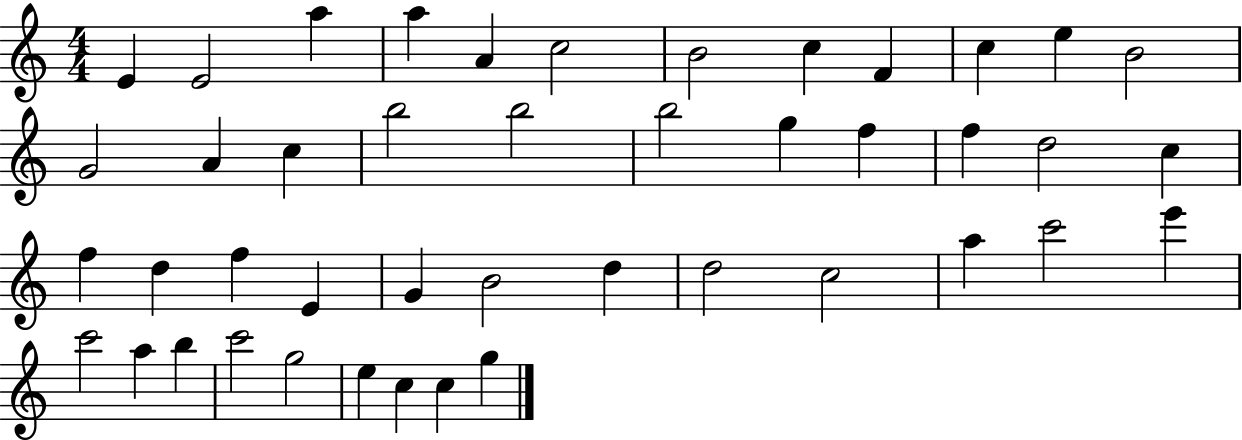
{
  \clef treble
  \numericTimeSignature
  \time 4/4
  \key c \major
  e'4 e'2 a''4 | a''4 a'4 c''2 | b'2 c''4 f'4 | c''4 e''4 b'2 | \break g'2 a'4 c''4 | b''2 b''2 | b''2 g''4 f''4 | f''4 d''2 c''4 | \break f''4 d''4 f''4 e'4 | g'4 b'2 d''4 | d''2 c''2 | a''4 c'''2 e'''4 | \break c'''2 a''4 b''4 | c'''2 g''2 | e''4 c''4 c''4 g''4 | \bar "|."
}